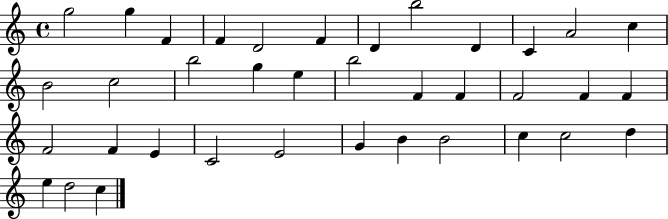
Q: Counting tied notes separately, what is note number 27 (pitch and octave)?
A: C4